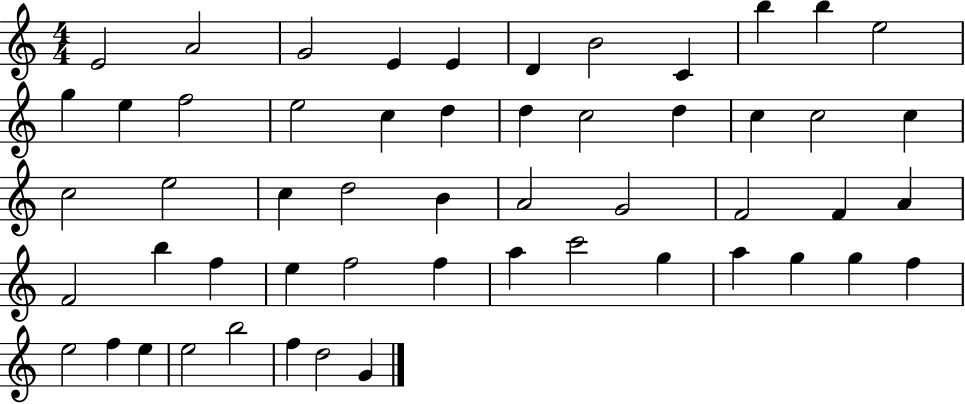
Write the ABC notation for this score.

X:1
T:
M:4/4
L:1/8
K:C
E4 A4 | G4 E2 E2 | D2 B4 C2 | b2 b2 e4 |
g2 e2 f4 | e4 c2 d2 | d2 c4 d2 | c2 c4 c2 |
c4 e4 | c2 d4 B2 | A4 G4 | F4 F2 A2 |
F4 b2 f2 | e2 f4 f2 | a2 c'4 g2 | a2 g2 g2 f2 |
e4 f2 e2 | e4 b4 | f2 d4 G2 |]